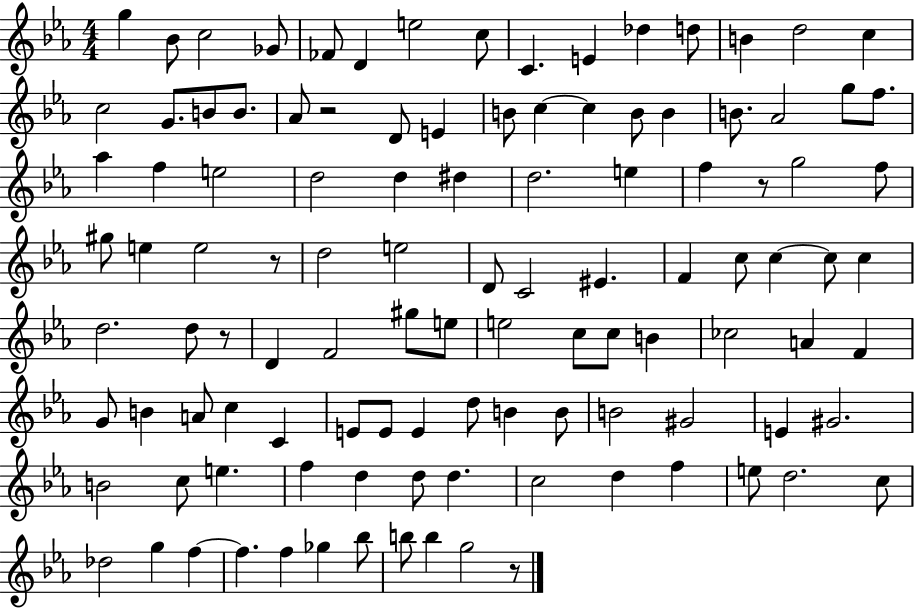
X:1
T:
M:4/4
L:1/8
K:Eb
g2 B c4 _G | _F D2 =e4 c | C3 =E2 _d2 =d | =B2 d4 c2 |
c4 G3/2 =B =B3/2 | A z4 D =E2 | =B c2- c2 =B =B2 | =B3/2 A4 g f3/2 |
a2 f2 =e4 | d4 d2 ^d2 | d6 =e2 | f2 z g4 f |
^g =e2 =e4 z | d4 =e4 | D C4 ^E3 | F2 c c2- c c2 |
d6 d z | D2 F4 ^g =e | =e4 c c =B2 | _c4 =A2 F2 |
G =B2 =A c2 C2 | =E =E =E2 d =B2 =B | =B4 ^G4 | =E2 ^G6 |
=B4 c =e3 | f2 d2 d d3 | c4 d2 f2 | =e d6 c |
_d4 g2 f2- | f3 f2 _g2 b | =b =b2 g4 z |]